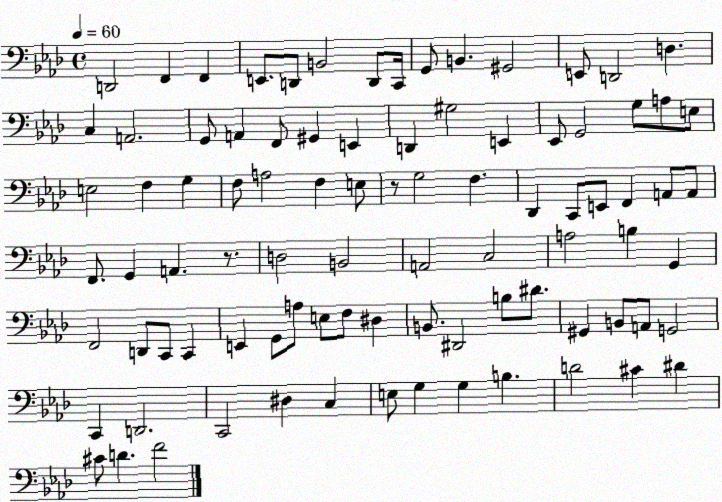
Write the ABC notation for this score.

X:1
T:
M:C
L:1/8
Q:1/4=60
K:Ab clef=bass
=D,,4 F,,2 F,,2 | =E,,3/2 =D,, =B,,4 =D,, C,,/2 | G,, =B,,3 ^G,,4 | =E,, =D,,4 =D,3 |
C,2 =A,,6 | G,, =A,,2 F,, ^G,,2 =E,,2 | =D,,2 ^G,4 =E,,2 | E,, G,,4 G, =A, =E, |
=E,4 F,2 G,2 | F, =A,4 F,2 =E, | z G,4 F,3 | D,,2 C,, =E,, F,,2 =A,, =A,, |
F,,3/2 G,,2 =A,,3 z3/2 | =D,4 =B,,4 | =A,,4 C,4 | =A,4 =B,2 G,,2 |
F,,4 =D,, C,, C,,2 | =E,,2 G,, =A, =E, F, ^D,2 | =B,,3/2 ^D,,4 =B, ^D3/2 | ^G,,2 =B,, =A,, =G,,4 |
C,,2 =D,,6 | C,,4 ^D,2 C,2 | =E, G,2 G,2 =B,3 | =D4 ^C2 ^D2 |
^C =D3 F4 |]